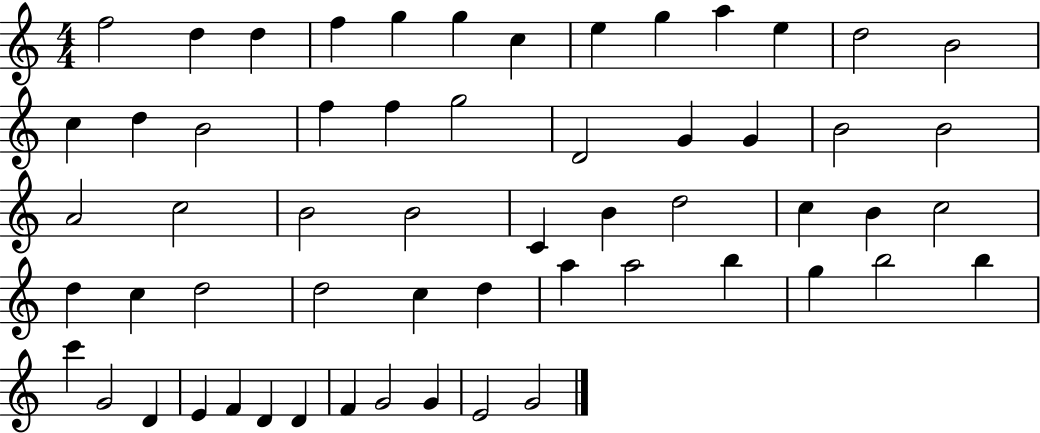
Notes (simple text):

F5/h D5/q D5/q F5/q G5/q G5/q C5/q E5/q G5/q A5/q E5/q D5/h B4/h C5/q D5/q B4/h F5/q F5/q G5/h D4/h G4/q G4/q B4/h B4/h A4/h C5/h B4/h B4/h C4/q B4/q D5/h C5/q B4/q C5/h D5/q C5/q D5/h D5/h C5/q D5/q A5/q A5/h B5/q G5/q B5/h B5/q C6/q G4/h D4/q E4/q F4/q D4/q D4/q F4/q G4/h G4/q E4/h G4/h